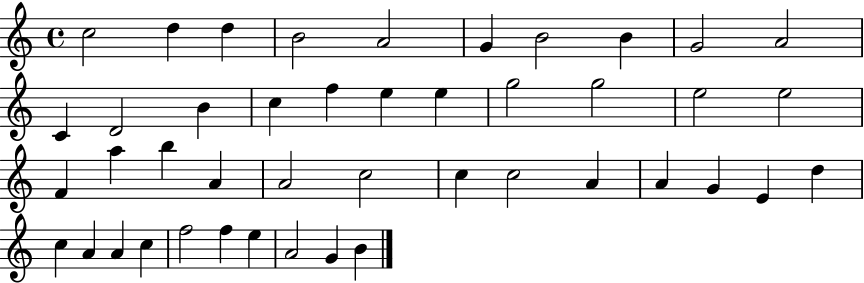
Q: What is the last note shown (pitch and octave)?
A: B4